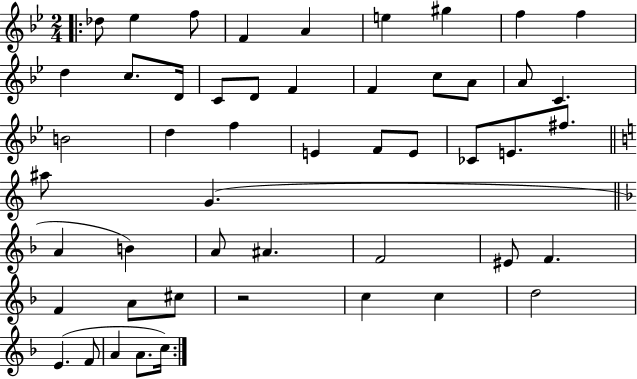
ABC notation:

X:1
T:
M:2/4
L:1/8
K:Bb
|: _d e2 f | F2 A2 | =e2 ^g2 | f2 f2 |
d2 c3/2 D/2 | C D F2 | F2 c A | A C3 |
=B4 | d2 f2 | =E2 F =E | _C =E3/2 ^f3/2 ||
K:Am
^a (G3 ||
K:F
A2 =B2) | A ^A3 | F4 | ^E F3 |
F2 A ^c | z4 | c2 c2 | d4 |
(E3 F | A2 A3/2 c/2) :|